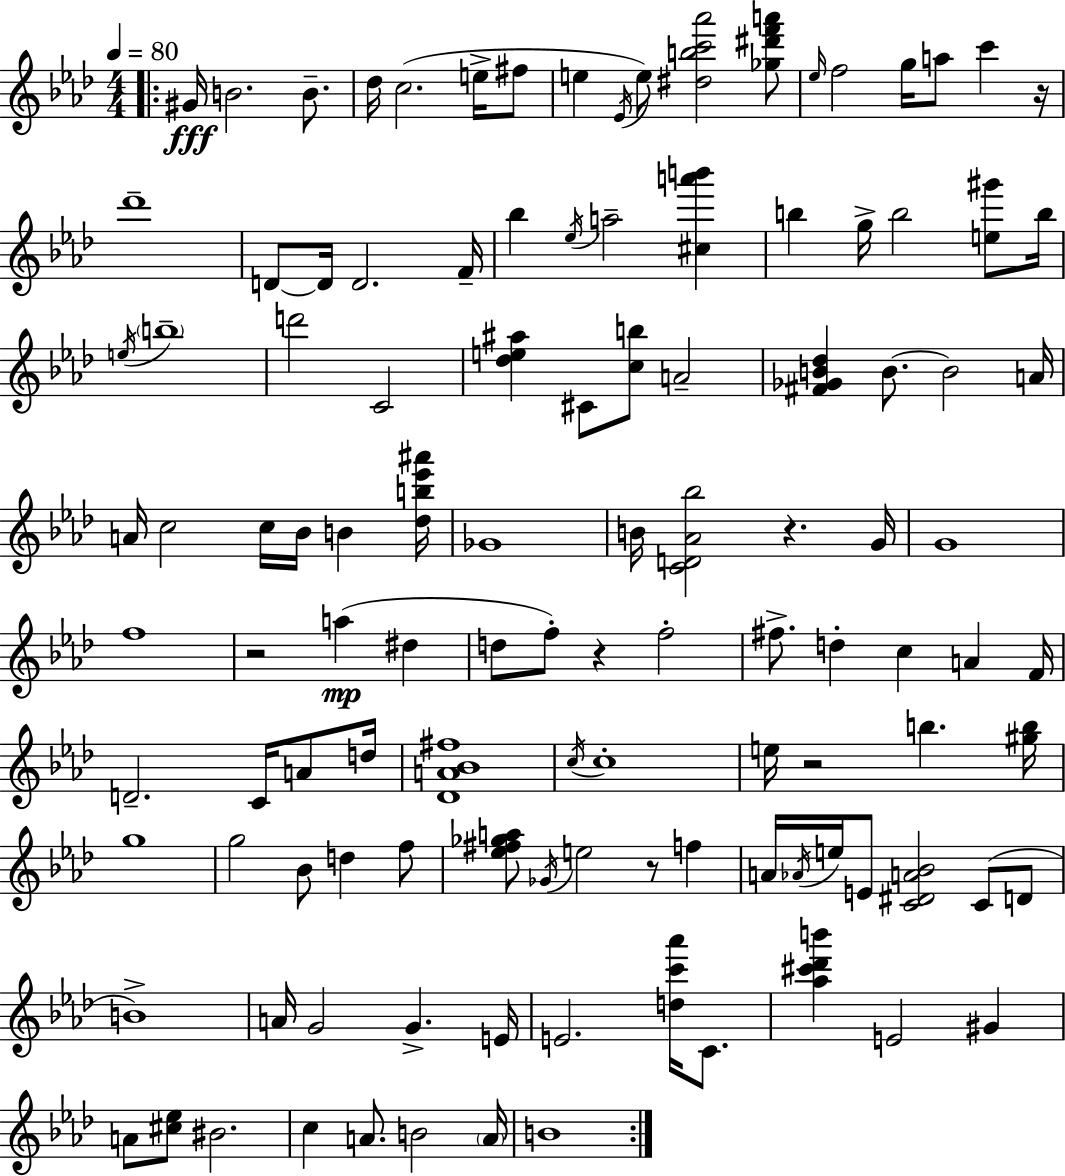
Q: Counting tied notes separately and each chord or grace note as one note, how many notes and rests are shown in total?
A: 116